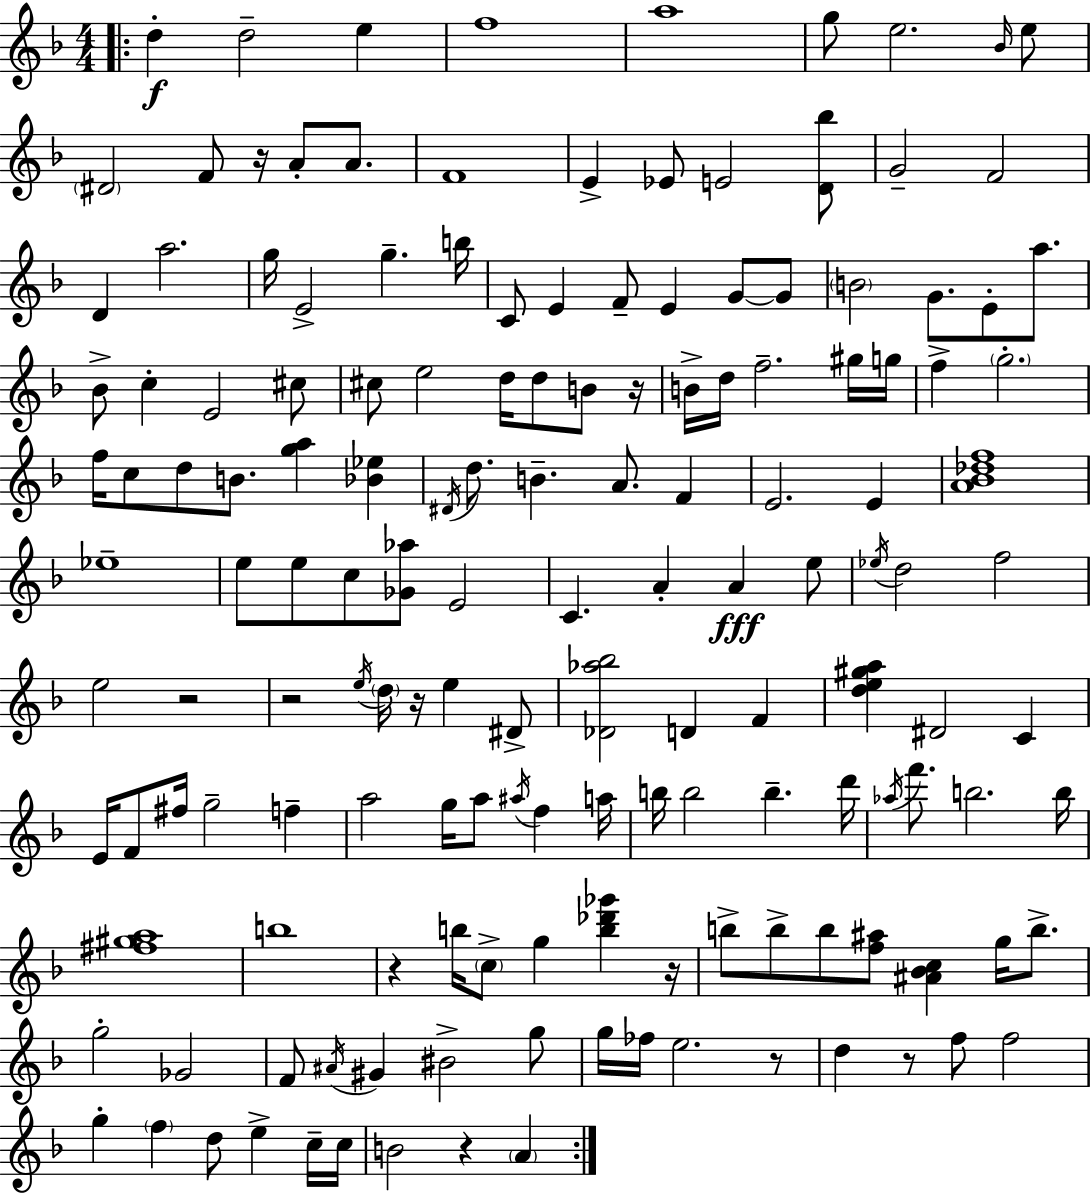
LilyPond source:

{
  \clef treble
  \numericTimeSignature
  \time 4/4
  \key f \major
  \repeat volta 2 { \bar ".|:" d''4-.\f d''2-- e''4 | f''1 | a''1 | g''8 e''2. \grace { bes'16 } e''8 | \break \parenthesize dis'2 f'8 r16 a'8-. a'8. | f'1 | e'4-> ees'8 e'2 <d' bes''>8 | g'2-- f'2 | \break d'4 a''2. | g''16 e'2-> g''4.-- b''16 | c'8 e'4 f'8-- e'4 g'8~ g'8 | \parenthesize b'2 g'8. e'8-. a''8. | \break bes'8-> c''4-. e'2 cis''8 | cis''8 e''2 d''16 d''8 b'8 r16 | b'16-> d''16 f''2.-- gis''16 g''16 | f''4-> \parenthesize g''2.-. | \break f''16 c''8 d''8 b'8. <g'' a''>4 <bes' ees''>4 | \acciaccatura { dis'16 } d''8. b'4.-- a'8. f'4 | e'2. e'4 | <a' bes' des'' f''>1 | \break ees''1-- | e''8 e''8 c''8 <ges' aes''>8 e'2 | c'4. a'4-. a'4\fff e''8 | \acciaccatura { ees''16 } d''2 f''2 | \break e''2 r2 | r2 \acciaccatura { e''16 } \parenthesize d''16 r16 e''4 dis'8-> | <des' aes'' bes''>2 d'4 f'4 | <d'' e'' gis'' a''>4 dis'2 c'4 | \break e'16 f'8 fis''16 g''2-- f''4-- | a''2 g''16 a''8 \acciaccatura { ais''16 } f''4 a''16 | b''16 b''2 b''4.-- d'''16 | \acciaccatura { aes''16 } f'''8. b''2. b''16 | \break <fis'' gis'' a''>1 | b''1 | r4 b''16 \parenthesize c''8-> g''4 <b'' des''' ges'''>4 r16 | b''8-> b''8-> b''8 <f'' ais''>8 <ais' bes' c''>4 g''16 b''8.-> | \break g''2-. ges'2 | f'8 \acciaccatura { ais'16 } gis'4 bis'2-> g''8 | g''16 fes''16 e''2. r8 | d''4 r8 f''8 f''2 | \break g''4-. \parenthesize f''4 d''8 e''4-> c''16-- c''16 | b'2 r4 \parenthesize a'4 | }
}